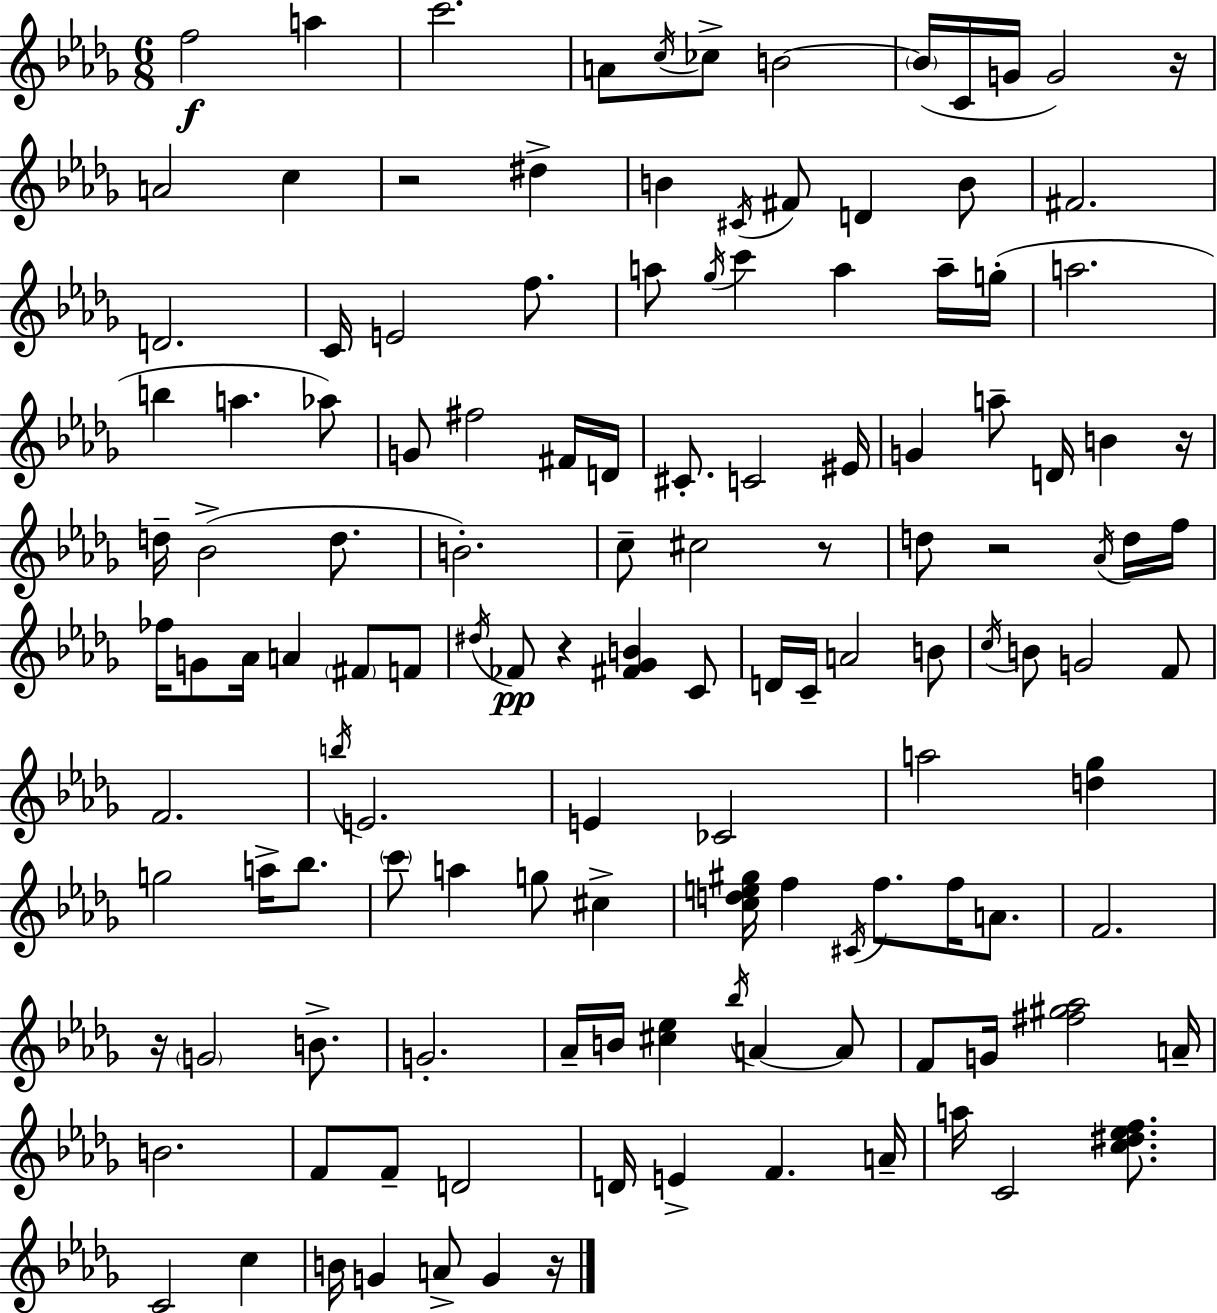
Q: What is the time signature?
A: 6/8